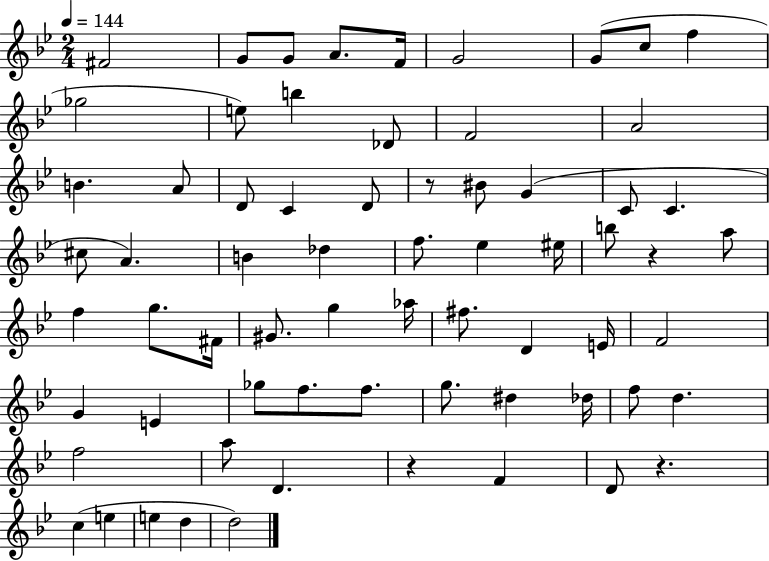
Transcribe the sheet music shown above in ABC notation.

X:1
T:
M:2/4
L:1/8
Q:1/4=144
K:Bb
^F4 | G G A3/2 F/2 | G4 | (G c f2 |
_g4 | =e) =b2 _D | F4 | A4 |
=B3 A | D C2 D | z ^B (G2 | C C3 |
^c A3) | =B2 _d2 | f3/2 e2 ^e/2 | =b z2 a |
f2 g3/2 ^F/2 | ^G3/2 =g2 _a/2 | ^f3/2 D2 =E/2 | F4 |
G2 =E2 | _g f3/2 f3/2 | g3/2 ^d2 _d/2 | f d3 |
f4 | a D3 | z2 F2 | D z3 |
(c2 =e2 | =e2 d2 | d4) |]